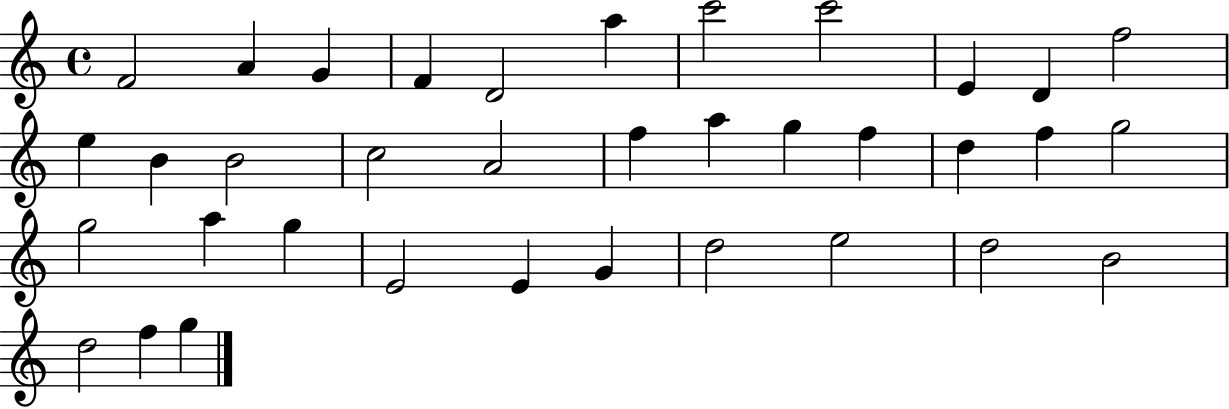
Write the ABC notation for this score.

X:1
T:
M:C
L:1/8
K:C
F4 A2 G2 | F2 D4 a2 | c'4 c'4 | E2 D2 f4 |
e2 B2 B4 | c4 A4 | f2 a2 g2 f2 | d2 f2 g4 |
g4 a2 g2 | E4 E2 G2 | d4 e4 | d4 B4 |
d4 f2 g2 |]